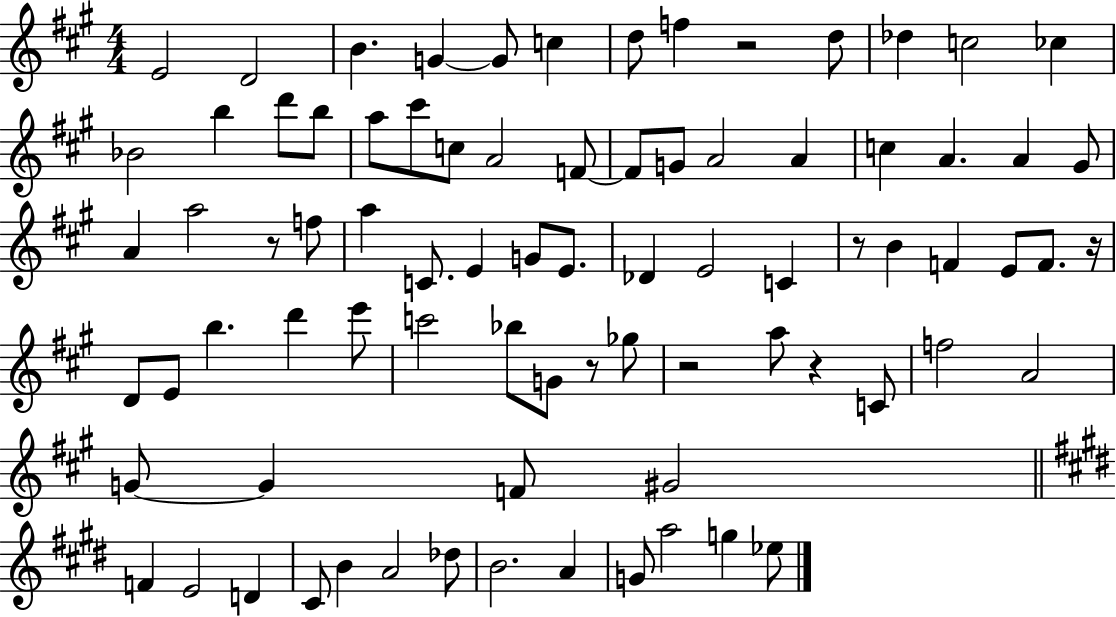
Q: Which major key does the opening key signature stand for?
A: A major